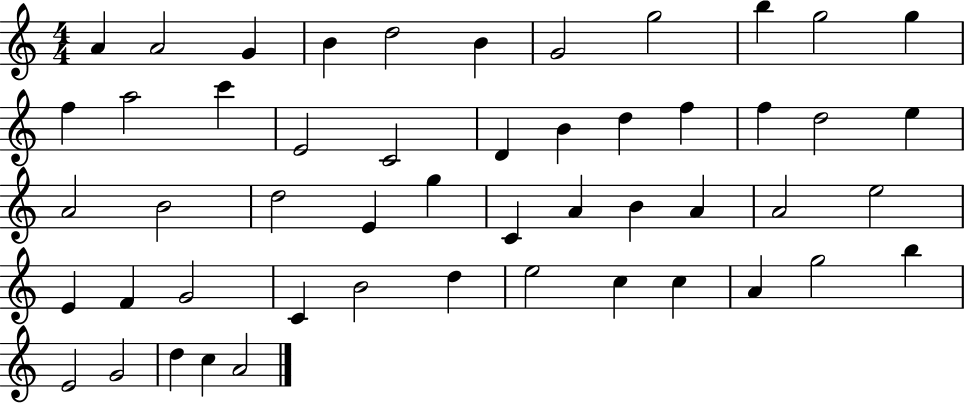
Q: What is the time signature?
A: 4/4